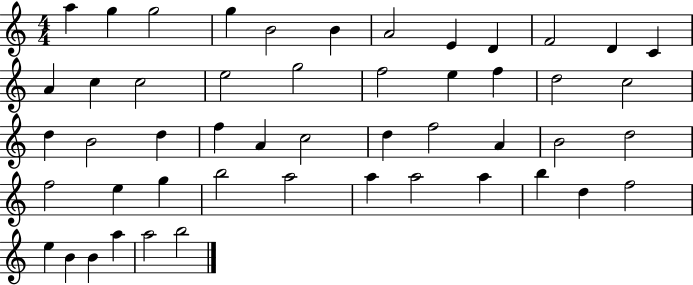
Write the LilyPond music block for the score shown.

{
  \clef treble
  \numericTimeSignature
  \time 4/4
  \key c \major
  a''4 g''4 g''2 | g''4 b'2 b'4 | a'2 e'4 d'4 | f'2 d'4 c'4 | \break a'4 c''4 c''2 | e''2 g''2 | f''2 e''4 f''4 | d''2 c''2 | \break d''4 b'2 d''4 | f''4 a'4 c''2 | d''4 f''2 a'4 | b'2 d''2 | \break f''2 e''4 g''4 | b''2 a''2 | a''4 a''2 a''4 | b''4 d''4 f''2 | \break e''4 b'4 b'4 a''4 | a''2 b''2 | \bar "|."
}